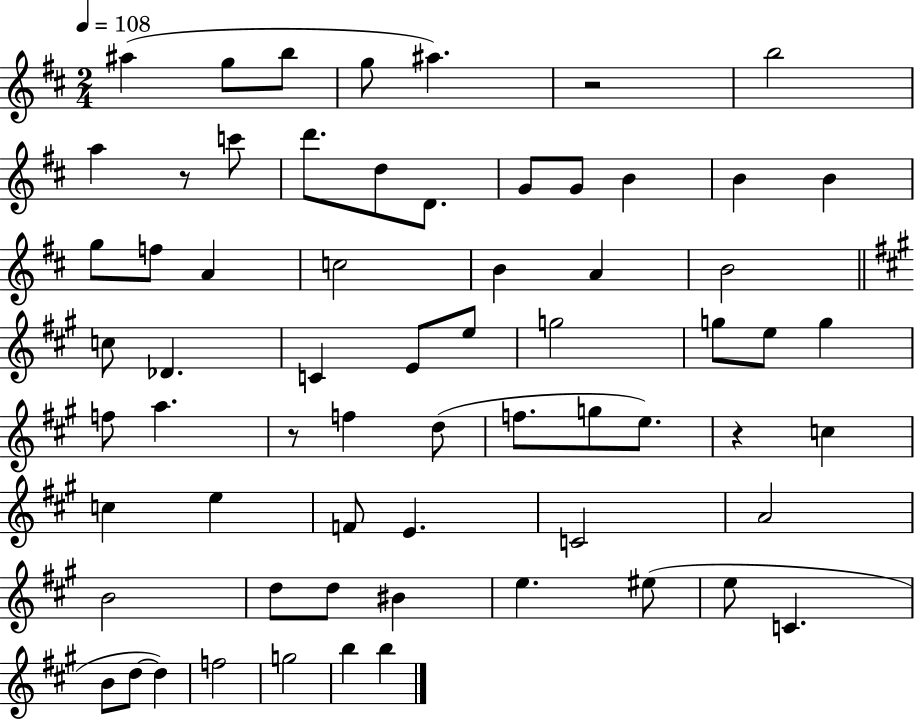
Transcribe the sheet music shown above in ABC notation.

X:1
T:
M:2/4
L:1/8
Q:1/4=108
K:D
(^a2 g b | g ^a3) | z4 | b4 |
a2 z =c' | d'3/2 d D3/2 | G G B2 | B2 B2 |
g =f A2 | =c4 | B2 A2 | B4 ||
K:A
=c _D3 | =C2 E e | =g4 | =g e =g2 |
=f a3 | z =f2 (d | =f3/2 =g e3/2) | z2 =c2 |
=c2 e2 | =F E3 | =C4 | A4 |
B4 | d d ^B2 | e3 (^e | e =C3 |
B d- d2) | =f4 | =g4 | b2 b2 |]